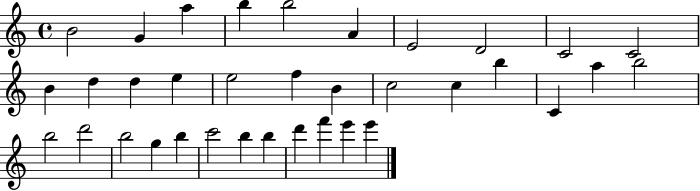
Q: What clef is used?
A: treble